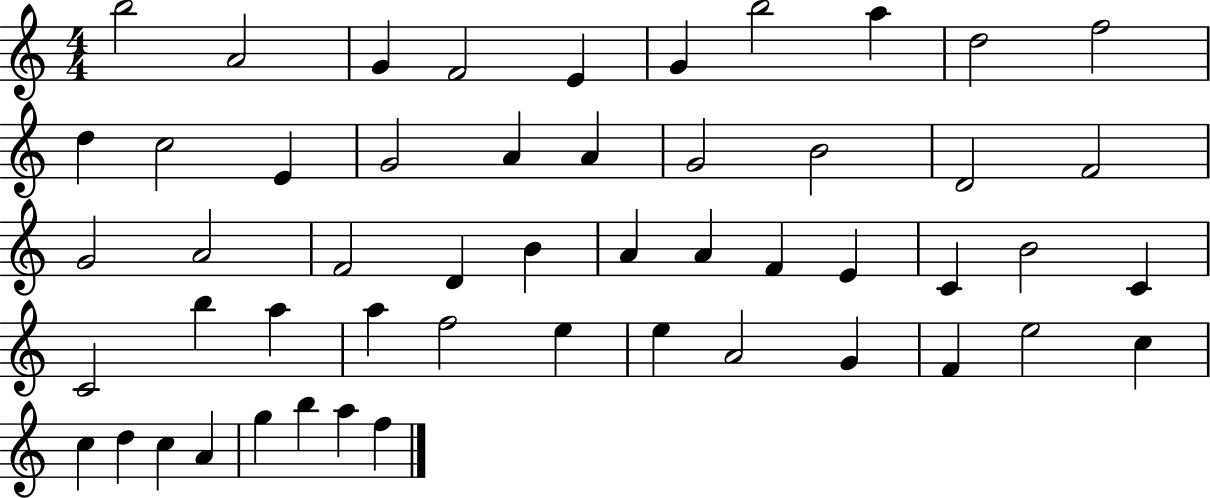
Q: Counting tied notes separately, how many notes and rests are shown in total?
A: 52